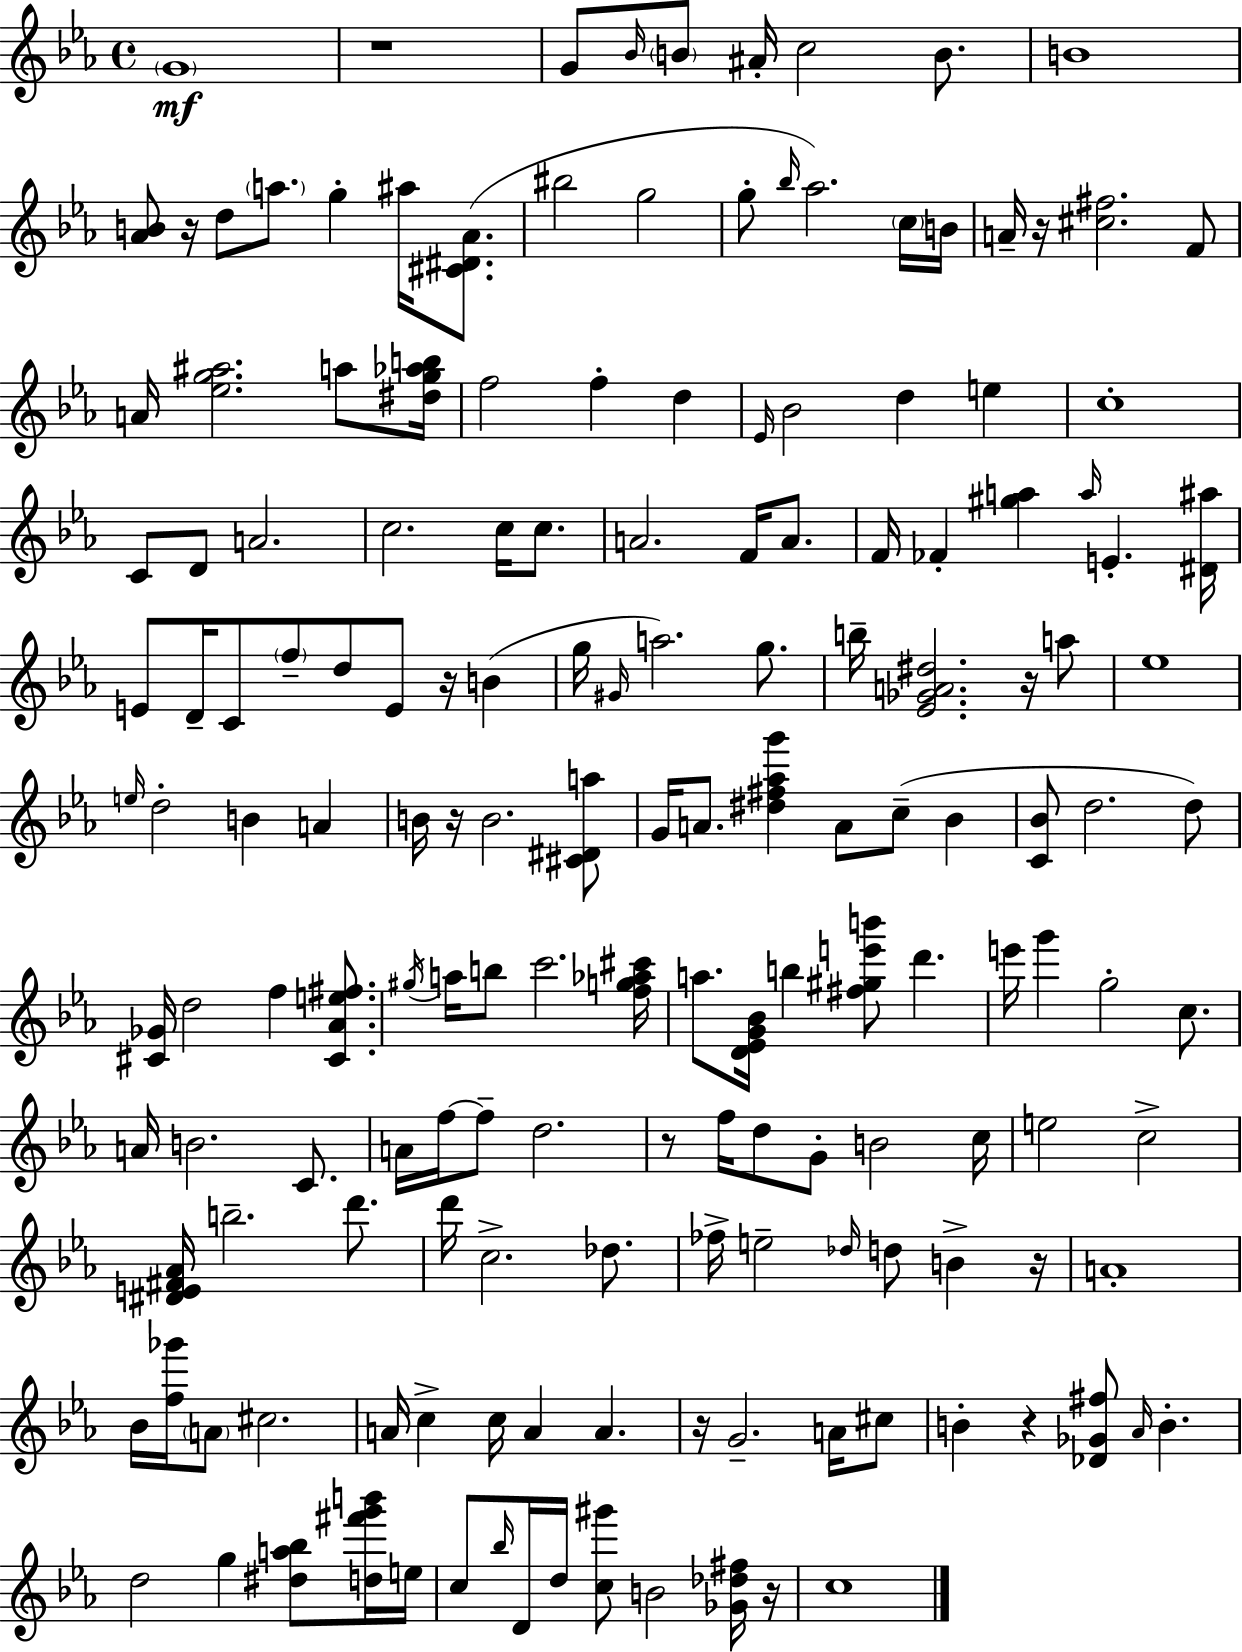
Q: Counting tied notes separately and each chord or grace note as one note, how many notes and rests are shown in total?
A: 166